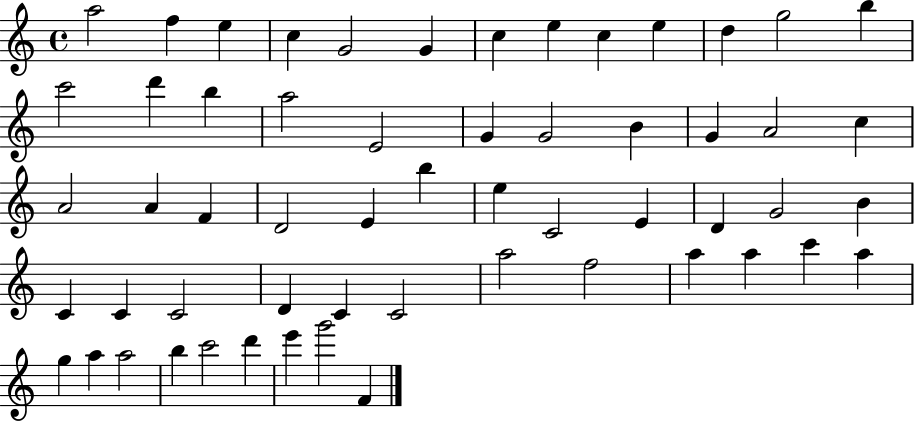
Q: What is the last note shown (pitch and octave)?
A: F4